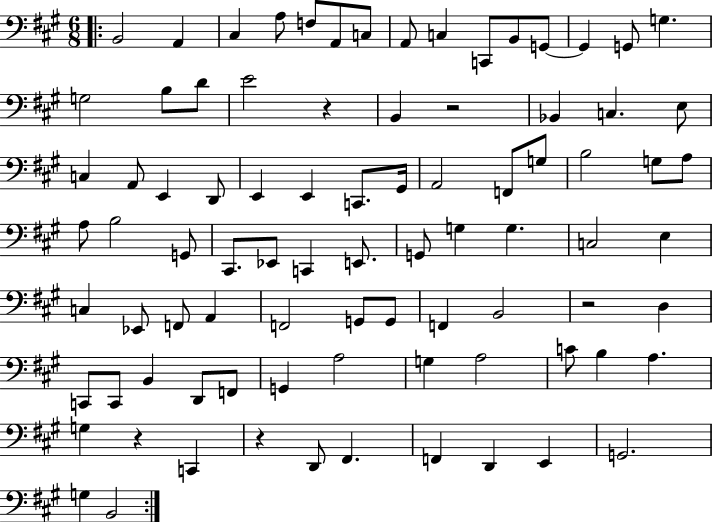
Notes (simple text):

B2/h A2/q C#3/q A3/e F3/e A2/e C3/e A2/e C3/q C2/e B2/e G2/e G2/q G2/e G3/q. G3/h B3/e D4/e E4/h R/q B2/q R/h Bb2/q C3/q. E3/e C3/q A2/e E2/q D2/e E2/q E2/q C2/e. G#2/s A2/h F2/e G3/e B3/h G3/e A3/e A3/e B3/h G2/e C#2/e. Eb2/e C2/q E2/e. G2/e G3/q G3/q. C3/h E3/q C3/q Eb2/e F2/e A2/q F2/h G2/e G2/e F2/q B2/h R/h D3/q C2/e C2/e B2/q D2/e F2/e G2/q A3/h G3/q A3/h C4/e B3/q A3/q. G3/q R/q C2/q R/q D2/e F#2/q. F2/q D2/q E2/q G2/h. G3/q B2/h